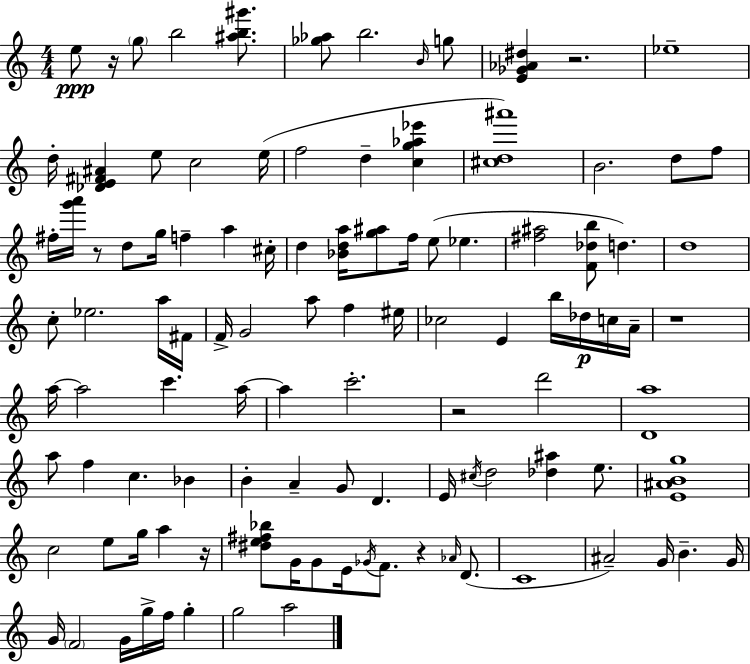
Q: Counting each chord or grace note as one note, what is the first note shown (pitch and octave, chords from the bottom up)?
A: E5